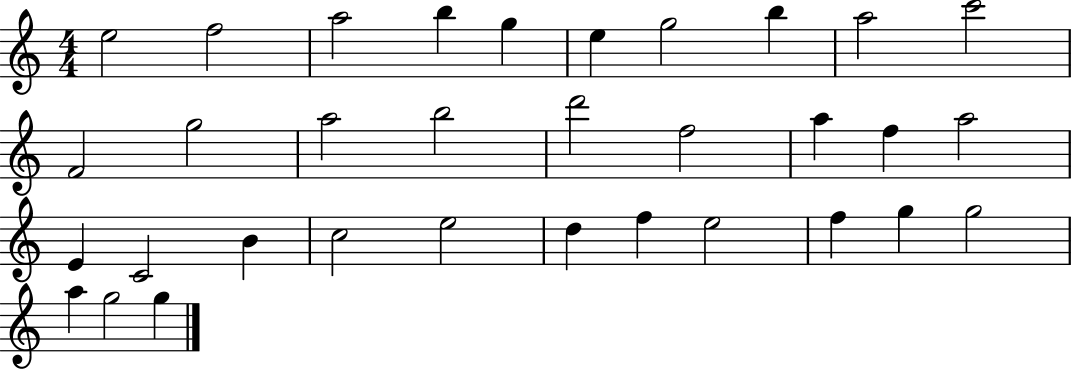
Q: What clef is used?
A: treble